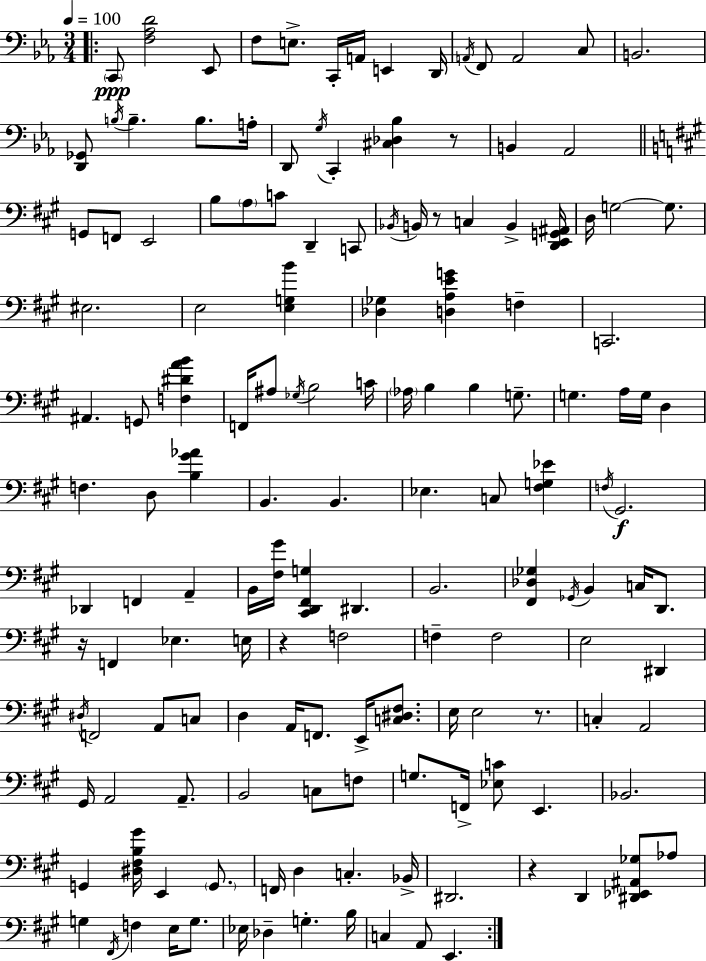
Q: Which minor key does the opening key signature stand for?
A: C minor